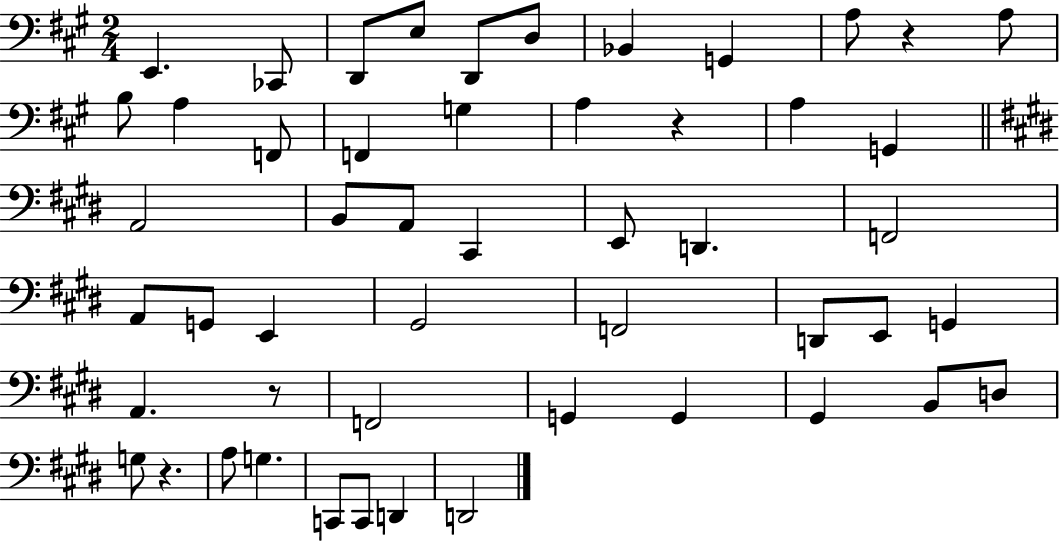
E2/q. Cb2/e D2/e E3/e D2/e D3/e Bb2/q G2/q A3/e R/q A3/e B3/e A3/q F2/e F2/q G3/q A3/q R/q A3/q G2/q A2/h B2/e A2/e C#2/q E2/e D2/q. F2/h A2/e G2/e E2/q G#2/h F2/h D2/e E2/e G2/q A2/q. R/e F2/h G2/q G2/q G#2/q B2/e D3/e G3/e R/q. A3/e G3/q. C2/e C2/e D2/q D2/h